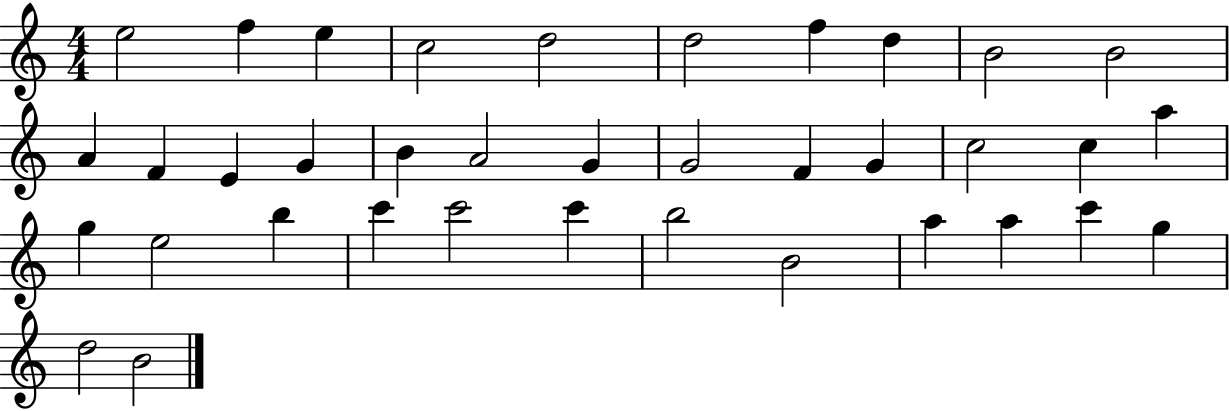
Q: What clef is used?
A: treble